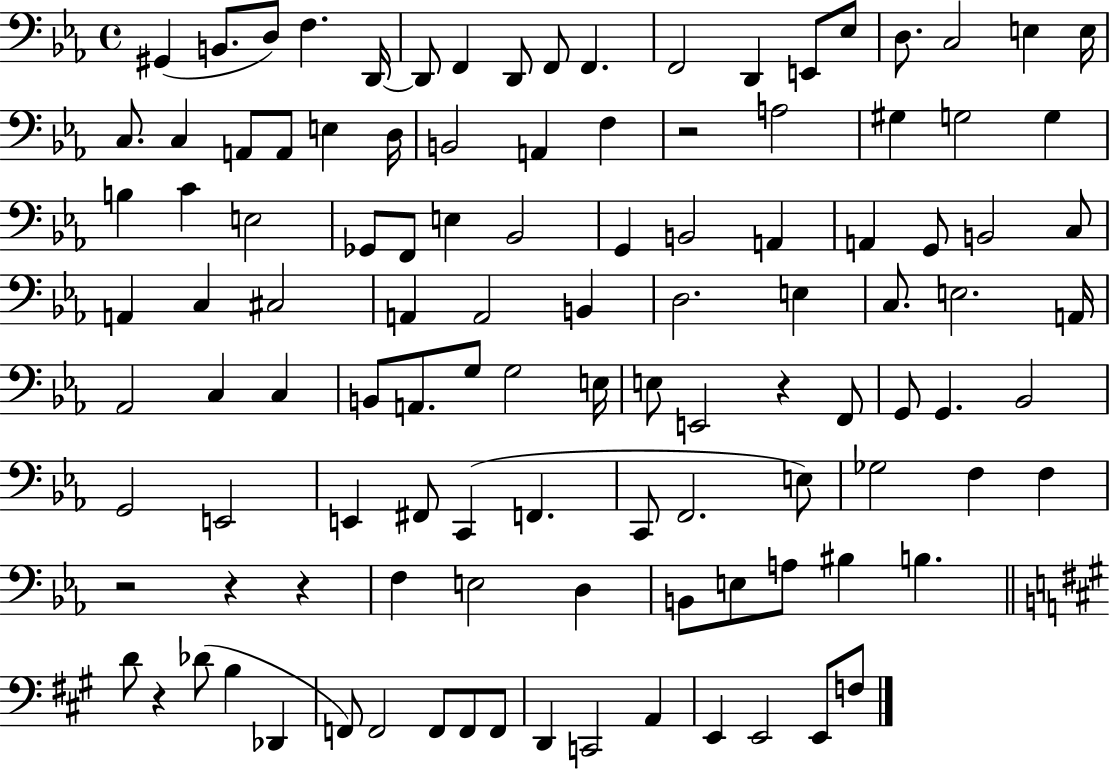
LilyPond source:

{
  \clef bass
  \time 4/4
  \defaultTimeSignature
  \key ees \major
  gis,4( b,8. d8) f4. d,16~ | d,8 f,4 d,8 f,8 f,4. | f,2 d,4 e,8 ees8 | d8. c2 e4 e16 | \break c8. c4 a,8 a,8 e4 d16 | b,2 a,4 f4 | r2 a2 | gis4 g2 g4 | \break b4 c'4 e2 | ges,8 f,8 e4 bes,2 | g,4 b,2 a,4 | a,4 g,8 b,2 c8 | \break a,4 c4 cis2 | a,4 a,2 b,4 | d2. e4 | c8. e2. a,16 | \break aes,2 c4 c4 | b,8 a,8. g8 g2 e16 | e8 e,2 r4 f,8 | g,8 g,4. bes,2 | \break g,2 e,2 | e,4 fis,8 c,4( f,4. | c,8 f,2. e8) | ges2 f4 f4 | \break r2 r4 r4 | f4 e2 d4 | b,8 e8 a8 bis4 b4. | \bar "||" \break \key a \major d'8 r4 des'8( b4 des,4 | f,8) f,2 f,8 f,8 f,8 | d,4 c,2 a,4 | e,4 e,2 e,8 f8 | \break \bar "|."
}